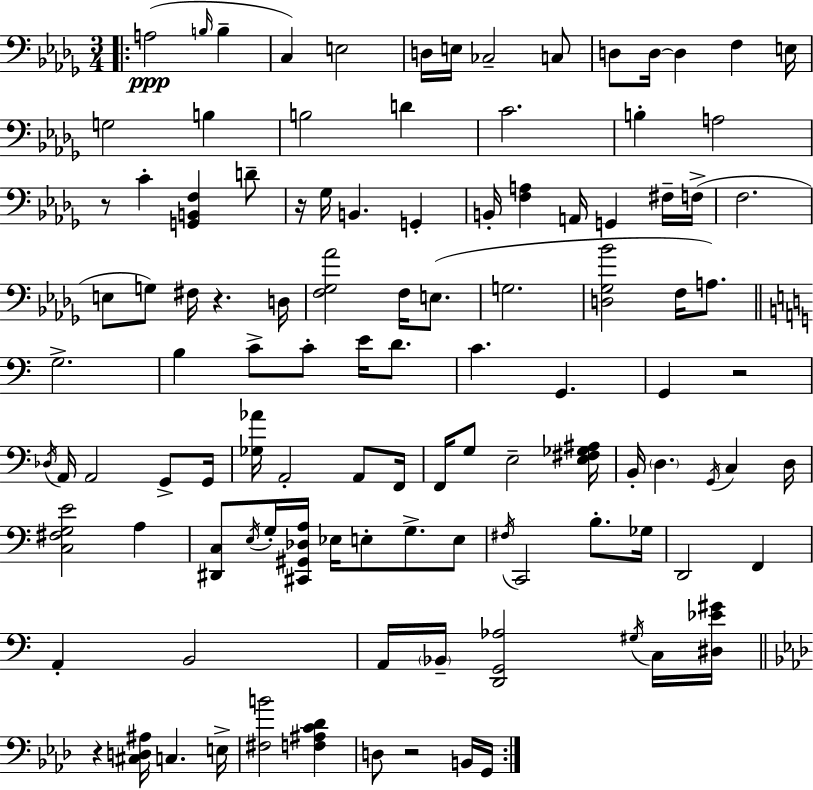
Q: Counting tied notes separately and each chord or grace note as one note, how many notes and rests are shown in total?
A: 110